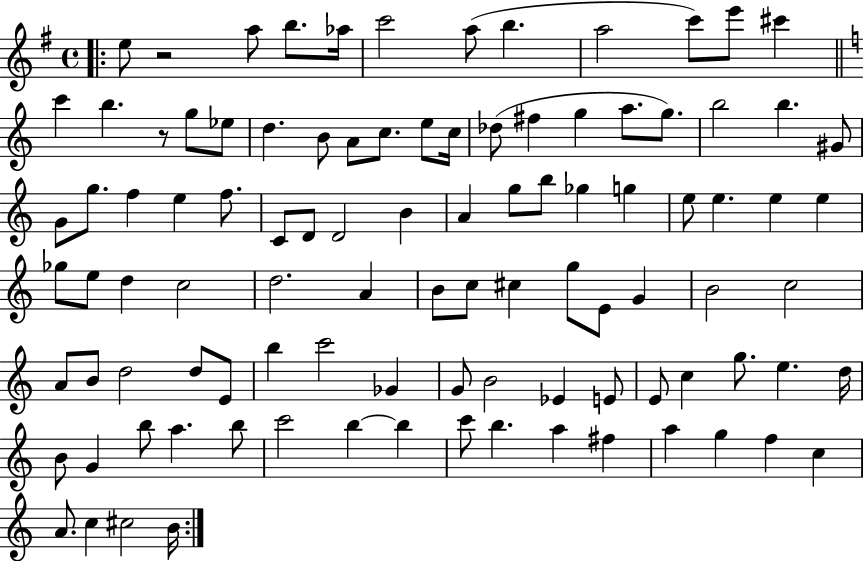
E5/e R/h A5/e B5/e. Ab5/s C6/h A5/e B5/q. A5/h C6/e E6/e C#6/q C6/q B5/q. R/e G5/e Eb5/e D5/q. B4/e A4/e C5/e. E5/e C5/s Db5/e F#5/q G5/q A5/e. G5/e. B5/h B5/q. G#4/e G4/e G5/e. F5/q E5/q F5/e. C4/e D4/e D4/h B4/q A4/q G5/e B5/e Gb5/q G5/q E5/e E5/q. E5/q E5/q Gb5/e E5/e D5/q C5/h D5/h. A4/q B4/e C5/e C#5/q G5/e E4/e G4/q B4/h C5/h A4/e B4/e D5/h D5/e E4/e B5/q C6/h Gb4/q G4/e B4/h Eb4/q E4/e E4/e C5/q G5/e. E5/q. D5/s B4/e G4/q B5/e A5/q. B5/e C6/h B5/q B5/q C6/e B5/q. A5/q F#5/q A5/q G5/q F5/q C5/q A4/e. C5/q C#5/h B4/s